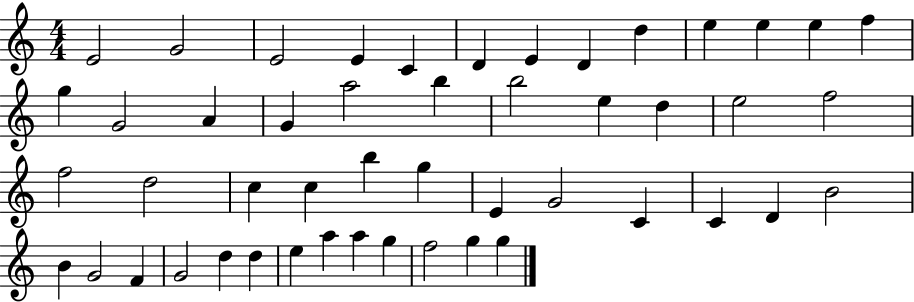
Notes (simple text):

E4/h G4/h E4/h E4/q C4/q D4/q E4/q D4/q D5/q E5/q E5/q E5/q F5/q G5/q G4/h A4/q G4/q A5/h B5/q B5/h E5/q D5/q E5/h F5/h F5/h D5/h C5/q C5/q B5/q G5/q E4/q G4/h C4/q C4/q D4/q B4/h B4/q G4/h F4/q G4/h D5/q D5/q E5/q A5/q A5/q G5/q F5/h G5/q G5/q